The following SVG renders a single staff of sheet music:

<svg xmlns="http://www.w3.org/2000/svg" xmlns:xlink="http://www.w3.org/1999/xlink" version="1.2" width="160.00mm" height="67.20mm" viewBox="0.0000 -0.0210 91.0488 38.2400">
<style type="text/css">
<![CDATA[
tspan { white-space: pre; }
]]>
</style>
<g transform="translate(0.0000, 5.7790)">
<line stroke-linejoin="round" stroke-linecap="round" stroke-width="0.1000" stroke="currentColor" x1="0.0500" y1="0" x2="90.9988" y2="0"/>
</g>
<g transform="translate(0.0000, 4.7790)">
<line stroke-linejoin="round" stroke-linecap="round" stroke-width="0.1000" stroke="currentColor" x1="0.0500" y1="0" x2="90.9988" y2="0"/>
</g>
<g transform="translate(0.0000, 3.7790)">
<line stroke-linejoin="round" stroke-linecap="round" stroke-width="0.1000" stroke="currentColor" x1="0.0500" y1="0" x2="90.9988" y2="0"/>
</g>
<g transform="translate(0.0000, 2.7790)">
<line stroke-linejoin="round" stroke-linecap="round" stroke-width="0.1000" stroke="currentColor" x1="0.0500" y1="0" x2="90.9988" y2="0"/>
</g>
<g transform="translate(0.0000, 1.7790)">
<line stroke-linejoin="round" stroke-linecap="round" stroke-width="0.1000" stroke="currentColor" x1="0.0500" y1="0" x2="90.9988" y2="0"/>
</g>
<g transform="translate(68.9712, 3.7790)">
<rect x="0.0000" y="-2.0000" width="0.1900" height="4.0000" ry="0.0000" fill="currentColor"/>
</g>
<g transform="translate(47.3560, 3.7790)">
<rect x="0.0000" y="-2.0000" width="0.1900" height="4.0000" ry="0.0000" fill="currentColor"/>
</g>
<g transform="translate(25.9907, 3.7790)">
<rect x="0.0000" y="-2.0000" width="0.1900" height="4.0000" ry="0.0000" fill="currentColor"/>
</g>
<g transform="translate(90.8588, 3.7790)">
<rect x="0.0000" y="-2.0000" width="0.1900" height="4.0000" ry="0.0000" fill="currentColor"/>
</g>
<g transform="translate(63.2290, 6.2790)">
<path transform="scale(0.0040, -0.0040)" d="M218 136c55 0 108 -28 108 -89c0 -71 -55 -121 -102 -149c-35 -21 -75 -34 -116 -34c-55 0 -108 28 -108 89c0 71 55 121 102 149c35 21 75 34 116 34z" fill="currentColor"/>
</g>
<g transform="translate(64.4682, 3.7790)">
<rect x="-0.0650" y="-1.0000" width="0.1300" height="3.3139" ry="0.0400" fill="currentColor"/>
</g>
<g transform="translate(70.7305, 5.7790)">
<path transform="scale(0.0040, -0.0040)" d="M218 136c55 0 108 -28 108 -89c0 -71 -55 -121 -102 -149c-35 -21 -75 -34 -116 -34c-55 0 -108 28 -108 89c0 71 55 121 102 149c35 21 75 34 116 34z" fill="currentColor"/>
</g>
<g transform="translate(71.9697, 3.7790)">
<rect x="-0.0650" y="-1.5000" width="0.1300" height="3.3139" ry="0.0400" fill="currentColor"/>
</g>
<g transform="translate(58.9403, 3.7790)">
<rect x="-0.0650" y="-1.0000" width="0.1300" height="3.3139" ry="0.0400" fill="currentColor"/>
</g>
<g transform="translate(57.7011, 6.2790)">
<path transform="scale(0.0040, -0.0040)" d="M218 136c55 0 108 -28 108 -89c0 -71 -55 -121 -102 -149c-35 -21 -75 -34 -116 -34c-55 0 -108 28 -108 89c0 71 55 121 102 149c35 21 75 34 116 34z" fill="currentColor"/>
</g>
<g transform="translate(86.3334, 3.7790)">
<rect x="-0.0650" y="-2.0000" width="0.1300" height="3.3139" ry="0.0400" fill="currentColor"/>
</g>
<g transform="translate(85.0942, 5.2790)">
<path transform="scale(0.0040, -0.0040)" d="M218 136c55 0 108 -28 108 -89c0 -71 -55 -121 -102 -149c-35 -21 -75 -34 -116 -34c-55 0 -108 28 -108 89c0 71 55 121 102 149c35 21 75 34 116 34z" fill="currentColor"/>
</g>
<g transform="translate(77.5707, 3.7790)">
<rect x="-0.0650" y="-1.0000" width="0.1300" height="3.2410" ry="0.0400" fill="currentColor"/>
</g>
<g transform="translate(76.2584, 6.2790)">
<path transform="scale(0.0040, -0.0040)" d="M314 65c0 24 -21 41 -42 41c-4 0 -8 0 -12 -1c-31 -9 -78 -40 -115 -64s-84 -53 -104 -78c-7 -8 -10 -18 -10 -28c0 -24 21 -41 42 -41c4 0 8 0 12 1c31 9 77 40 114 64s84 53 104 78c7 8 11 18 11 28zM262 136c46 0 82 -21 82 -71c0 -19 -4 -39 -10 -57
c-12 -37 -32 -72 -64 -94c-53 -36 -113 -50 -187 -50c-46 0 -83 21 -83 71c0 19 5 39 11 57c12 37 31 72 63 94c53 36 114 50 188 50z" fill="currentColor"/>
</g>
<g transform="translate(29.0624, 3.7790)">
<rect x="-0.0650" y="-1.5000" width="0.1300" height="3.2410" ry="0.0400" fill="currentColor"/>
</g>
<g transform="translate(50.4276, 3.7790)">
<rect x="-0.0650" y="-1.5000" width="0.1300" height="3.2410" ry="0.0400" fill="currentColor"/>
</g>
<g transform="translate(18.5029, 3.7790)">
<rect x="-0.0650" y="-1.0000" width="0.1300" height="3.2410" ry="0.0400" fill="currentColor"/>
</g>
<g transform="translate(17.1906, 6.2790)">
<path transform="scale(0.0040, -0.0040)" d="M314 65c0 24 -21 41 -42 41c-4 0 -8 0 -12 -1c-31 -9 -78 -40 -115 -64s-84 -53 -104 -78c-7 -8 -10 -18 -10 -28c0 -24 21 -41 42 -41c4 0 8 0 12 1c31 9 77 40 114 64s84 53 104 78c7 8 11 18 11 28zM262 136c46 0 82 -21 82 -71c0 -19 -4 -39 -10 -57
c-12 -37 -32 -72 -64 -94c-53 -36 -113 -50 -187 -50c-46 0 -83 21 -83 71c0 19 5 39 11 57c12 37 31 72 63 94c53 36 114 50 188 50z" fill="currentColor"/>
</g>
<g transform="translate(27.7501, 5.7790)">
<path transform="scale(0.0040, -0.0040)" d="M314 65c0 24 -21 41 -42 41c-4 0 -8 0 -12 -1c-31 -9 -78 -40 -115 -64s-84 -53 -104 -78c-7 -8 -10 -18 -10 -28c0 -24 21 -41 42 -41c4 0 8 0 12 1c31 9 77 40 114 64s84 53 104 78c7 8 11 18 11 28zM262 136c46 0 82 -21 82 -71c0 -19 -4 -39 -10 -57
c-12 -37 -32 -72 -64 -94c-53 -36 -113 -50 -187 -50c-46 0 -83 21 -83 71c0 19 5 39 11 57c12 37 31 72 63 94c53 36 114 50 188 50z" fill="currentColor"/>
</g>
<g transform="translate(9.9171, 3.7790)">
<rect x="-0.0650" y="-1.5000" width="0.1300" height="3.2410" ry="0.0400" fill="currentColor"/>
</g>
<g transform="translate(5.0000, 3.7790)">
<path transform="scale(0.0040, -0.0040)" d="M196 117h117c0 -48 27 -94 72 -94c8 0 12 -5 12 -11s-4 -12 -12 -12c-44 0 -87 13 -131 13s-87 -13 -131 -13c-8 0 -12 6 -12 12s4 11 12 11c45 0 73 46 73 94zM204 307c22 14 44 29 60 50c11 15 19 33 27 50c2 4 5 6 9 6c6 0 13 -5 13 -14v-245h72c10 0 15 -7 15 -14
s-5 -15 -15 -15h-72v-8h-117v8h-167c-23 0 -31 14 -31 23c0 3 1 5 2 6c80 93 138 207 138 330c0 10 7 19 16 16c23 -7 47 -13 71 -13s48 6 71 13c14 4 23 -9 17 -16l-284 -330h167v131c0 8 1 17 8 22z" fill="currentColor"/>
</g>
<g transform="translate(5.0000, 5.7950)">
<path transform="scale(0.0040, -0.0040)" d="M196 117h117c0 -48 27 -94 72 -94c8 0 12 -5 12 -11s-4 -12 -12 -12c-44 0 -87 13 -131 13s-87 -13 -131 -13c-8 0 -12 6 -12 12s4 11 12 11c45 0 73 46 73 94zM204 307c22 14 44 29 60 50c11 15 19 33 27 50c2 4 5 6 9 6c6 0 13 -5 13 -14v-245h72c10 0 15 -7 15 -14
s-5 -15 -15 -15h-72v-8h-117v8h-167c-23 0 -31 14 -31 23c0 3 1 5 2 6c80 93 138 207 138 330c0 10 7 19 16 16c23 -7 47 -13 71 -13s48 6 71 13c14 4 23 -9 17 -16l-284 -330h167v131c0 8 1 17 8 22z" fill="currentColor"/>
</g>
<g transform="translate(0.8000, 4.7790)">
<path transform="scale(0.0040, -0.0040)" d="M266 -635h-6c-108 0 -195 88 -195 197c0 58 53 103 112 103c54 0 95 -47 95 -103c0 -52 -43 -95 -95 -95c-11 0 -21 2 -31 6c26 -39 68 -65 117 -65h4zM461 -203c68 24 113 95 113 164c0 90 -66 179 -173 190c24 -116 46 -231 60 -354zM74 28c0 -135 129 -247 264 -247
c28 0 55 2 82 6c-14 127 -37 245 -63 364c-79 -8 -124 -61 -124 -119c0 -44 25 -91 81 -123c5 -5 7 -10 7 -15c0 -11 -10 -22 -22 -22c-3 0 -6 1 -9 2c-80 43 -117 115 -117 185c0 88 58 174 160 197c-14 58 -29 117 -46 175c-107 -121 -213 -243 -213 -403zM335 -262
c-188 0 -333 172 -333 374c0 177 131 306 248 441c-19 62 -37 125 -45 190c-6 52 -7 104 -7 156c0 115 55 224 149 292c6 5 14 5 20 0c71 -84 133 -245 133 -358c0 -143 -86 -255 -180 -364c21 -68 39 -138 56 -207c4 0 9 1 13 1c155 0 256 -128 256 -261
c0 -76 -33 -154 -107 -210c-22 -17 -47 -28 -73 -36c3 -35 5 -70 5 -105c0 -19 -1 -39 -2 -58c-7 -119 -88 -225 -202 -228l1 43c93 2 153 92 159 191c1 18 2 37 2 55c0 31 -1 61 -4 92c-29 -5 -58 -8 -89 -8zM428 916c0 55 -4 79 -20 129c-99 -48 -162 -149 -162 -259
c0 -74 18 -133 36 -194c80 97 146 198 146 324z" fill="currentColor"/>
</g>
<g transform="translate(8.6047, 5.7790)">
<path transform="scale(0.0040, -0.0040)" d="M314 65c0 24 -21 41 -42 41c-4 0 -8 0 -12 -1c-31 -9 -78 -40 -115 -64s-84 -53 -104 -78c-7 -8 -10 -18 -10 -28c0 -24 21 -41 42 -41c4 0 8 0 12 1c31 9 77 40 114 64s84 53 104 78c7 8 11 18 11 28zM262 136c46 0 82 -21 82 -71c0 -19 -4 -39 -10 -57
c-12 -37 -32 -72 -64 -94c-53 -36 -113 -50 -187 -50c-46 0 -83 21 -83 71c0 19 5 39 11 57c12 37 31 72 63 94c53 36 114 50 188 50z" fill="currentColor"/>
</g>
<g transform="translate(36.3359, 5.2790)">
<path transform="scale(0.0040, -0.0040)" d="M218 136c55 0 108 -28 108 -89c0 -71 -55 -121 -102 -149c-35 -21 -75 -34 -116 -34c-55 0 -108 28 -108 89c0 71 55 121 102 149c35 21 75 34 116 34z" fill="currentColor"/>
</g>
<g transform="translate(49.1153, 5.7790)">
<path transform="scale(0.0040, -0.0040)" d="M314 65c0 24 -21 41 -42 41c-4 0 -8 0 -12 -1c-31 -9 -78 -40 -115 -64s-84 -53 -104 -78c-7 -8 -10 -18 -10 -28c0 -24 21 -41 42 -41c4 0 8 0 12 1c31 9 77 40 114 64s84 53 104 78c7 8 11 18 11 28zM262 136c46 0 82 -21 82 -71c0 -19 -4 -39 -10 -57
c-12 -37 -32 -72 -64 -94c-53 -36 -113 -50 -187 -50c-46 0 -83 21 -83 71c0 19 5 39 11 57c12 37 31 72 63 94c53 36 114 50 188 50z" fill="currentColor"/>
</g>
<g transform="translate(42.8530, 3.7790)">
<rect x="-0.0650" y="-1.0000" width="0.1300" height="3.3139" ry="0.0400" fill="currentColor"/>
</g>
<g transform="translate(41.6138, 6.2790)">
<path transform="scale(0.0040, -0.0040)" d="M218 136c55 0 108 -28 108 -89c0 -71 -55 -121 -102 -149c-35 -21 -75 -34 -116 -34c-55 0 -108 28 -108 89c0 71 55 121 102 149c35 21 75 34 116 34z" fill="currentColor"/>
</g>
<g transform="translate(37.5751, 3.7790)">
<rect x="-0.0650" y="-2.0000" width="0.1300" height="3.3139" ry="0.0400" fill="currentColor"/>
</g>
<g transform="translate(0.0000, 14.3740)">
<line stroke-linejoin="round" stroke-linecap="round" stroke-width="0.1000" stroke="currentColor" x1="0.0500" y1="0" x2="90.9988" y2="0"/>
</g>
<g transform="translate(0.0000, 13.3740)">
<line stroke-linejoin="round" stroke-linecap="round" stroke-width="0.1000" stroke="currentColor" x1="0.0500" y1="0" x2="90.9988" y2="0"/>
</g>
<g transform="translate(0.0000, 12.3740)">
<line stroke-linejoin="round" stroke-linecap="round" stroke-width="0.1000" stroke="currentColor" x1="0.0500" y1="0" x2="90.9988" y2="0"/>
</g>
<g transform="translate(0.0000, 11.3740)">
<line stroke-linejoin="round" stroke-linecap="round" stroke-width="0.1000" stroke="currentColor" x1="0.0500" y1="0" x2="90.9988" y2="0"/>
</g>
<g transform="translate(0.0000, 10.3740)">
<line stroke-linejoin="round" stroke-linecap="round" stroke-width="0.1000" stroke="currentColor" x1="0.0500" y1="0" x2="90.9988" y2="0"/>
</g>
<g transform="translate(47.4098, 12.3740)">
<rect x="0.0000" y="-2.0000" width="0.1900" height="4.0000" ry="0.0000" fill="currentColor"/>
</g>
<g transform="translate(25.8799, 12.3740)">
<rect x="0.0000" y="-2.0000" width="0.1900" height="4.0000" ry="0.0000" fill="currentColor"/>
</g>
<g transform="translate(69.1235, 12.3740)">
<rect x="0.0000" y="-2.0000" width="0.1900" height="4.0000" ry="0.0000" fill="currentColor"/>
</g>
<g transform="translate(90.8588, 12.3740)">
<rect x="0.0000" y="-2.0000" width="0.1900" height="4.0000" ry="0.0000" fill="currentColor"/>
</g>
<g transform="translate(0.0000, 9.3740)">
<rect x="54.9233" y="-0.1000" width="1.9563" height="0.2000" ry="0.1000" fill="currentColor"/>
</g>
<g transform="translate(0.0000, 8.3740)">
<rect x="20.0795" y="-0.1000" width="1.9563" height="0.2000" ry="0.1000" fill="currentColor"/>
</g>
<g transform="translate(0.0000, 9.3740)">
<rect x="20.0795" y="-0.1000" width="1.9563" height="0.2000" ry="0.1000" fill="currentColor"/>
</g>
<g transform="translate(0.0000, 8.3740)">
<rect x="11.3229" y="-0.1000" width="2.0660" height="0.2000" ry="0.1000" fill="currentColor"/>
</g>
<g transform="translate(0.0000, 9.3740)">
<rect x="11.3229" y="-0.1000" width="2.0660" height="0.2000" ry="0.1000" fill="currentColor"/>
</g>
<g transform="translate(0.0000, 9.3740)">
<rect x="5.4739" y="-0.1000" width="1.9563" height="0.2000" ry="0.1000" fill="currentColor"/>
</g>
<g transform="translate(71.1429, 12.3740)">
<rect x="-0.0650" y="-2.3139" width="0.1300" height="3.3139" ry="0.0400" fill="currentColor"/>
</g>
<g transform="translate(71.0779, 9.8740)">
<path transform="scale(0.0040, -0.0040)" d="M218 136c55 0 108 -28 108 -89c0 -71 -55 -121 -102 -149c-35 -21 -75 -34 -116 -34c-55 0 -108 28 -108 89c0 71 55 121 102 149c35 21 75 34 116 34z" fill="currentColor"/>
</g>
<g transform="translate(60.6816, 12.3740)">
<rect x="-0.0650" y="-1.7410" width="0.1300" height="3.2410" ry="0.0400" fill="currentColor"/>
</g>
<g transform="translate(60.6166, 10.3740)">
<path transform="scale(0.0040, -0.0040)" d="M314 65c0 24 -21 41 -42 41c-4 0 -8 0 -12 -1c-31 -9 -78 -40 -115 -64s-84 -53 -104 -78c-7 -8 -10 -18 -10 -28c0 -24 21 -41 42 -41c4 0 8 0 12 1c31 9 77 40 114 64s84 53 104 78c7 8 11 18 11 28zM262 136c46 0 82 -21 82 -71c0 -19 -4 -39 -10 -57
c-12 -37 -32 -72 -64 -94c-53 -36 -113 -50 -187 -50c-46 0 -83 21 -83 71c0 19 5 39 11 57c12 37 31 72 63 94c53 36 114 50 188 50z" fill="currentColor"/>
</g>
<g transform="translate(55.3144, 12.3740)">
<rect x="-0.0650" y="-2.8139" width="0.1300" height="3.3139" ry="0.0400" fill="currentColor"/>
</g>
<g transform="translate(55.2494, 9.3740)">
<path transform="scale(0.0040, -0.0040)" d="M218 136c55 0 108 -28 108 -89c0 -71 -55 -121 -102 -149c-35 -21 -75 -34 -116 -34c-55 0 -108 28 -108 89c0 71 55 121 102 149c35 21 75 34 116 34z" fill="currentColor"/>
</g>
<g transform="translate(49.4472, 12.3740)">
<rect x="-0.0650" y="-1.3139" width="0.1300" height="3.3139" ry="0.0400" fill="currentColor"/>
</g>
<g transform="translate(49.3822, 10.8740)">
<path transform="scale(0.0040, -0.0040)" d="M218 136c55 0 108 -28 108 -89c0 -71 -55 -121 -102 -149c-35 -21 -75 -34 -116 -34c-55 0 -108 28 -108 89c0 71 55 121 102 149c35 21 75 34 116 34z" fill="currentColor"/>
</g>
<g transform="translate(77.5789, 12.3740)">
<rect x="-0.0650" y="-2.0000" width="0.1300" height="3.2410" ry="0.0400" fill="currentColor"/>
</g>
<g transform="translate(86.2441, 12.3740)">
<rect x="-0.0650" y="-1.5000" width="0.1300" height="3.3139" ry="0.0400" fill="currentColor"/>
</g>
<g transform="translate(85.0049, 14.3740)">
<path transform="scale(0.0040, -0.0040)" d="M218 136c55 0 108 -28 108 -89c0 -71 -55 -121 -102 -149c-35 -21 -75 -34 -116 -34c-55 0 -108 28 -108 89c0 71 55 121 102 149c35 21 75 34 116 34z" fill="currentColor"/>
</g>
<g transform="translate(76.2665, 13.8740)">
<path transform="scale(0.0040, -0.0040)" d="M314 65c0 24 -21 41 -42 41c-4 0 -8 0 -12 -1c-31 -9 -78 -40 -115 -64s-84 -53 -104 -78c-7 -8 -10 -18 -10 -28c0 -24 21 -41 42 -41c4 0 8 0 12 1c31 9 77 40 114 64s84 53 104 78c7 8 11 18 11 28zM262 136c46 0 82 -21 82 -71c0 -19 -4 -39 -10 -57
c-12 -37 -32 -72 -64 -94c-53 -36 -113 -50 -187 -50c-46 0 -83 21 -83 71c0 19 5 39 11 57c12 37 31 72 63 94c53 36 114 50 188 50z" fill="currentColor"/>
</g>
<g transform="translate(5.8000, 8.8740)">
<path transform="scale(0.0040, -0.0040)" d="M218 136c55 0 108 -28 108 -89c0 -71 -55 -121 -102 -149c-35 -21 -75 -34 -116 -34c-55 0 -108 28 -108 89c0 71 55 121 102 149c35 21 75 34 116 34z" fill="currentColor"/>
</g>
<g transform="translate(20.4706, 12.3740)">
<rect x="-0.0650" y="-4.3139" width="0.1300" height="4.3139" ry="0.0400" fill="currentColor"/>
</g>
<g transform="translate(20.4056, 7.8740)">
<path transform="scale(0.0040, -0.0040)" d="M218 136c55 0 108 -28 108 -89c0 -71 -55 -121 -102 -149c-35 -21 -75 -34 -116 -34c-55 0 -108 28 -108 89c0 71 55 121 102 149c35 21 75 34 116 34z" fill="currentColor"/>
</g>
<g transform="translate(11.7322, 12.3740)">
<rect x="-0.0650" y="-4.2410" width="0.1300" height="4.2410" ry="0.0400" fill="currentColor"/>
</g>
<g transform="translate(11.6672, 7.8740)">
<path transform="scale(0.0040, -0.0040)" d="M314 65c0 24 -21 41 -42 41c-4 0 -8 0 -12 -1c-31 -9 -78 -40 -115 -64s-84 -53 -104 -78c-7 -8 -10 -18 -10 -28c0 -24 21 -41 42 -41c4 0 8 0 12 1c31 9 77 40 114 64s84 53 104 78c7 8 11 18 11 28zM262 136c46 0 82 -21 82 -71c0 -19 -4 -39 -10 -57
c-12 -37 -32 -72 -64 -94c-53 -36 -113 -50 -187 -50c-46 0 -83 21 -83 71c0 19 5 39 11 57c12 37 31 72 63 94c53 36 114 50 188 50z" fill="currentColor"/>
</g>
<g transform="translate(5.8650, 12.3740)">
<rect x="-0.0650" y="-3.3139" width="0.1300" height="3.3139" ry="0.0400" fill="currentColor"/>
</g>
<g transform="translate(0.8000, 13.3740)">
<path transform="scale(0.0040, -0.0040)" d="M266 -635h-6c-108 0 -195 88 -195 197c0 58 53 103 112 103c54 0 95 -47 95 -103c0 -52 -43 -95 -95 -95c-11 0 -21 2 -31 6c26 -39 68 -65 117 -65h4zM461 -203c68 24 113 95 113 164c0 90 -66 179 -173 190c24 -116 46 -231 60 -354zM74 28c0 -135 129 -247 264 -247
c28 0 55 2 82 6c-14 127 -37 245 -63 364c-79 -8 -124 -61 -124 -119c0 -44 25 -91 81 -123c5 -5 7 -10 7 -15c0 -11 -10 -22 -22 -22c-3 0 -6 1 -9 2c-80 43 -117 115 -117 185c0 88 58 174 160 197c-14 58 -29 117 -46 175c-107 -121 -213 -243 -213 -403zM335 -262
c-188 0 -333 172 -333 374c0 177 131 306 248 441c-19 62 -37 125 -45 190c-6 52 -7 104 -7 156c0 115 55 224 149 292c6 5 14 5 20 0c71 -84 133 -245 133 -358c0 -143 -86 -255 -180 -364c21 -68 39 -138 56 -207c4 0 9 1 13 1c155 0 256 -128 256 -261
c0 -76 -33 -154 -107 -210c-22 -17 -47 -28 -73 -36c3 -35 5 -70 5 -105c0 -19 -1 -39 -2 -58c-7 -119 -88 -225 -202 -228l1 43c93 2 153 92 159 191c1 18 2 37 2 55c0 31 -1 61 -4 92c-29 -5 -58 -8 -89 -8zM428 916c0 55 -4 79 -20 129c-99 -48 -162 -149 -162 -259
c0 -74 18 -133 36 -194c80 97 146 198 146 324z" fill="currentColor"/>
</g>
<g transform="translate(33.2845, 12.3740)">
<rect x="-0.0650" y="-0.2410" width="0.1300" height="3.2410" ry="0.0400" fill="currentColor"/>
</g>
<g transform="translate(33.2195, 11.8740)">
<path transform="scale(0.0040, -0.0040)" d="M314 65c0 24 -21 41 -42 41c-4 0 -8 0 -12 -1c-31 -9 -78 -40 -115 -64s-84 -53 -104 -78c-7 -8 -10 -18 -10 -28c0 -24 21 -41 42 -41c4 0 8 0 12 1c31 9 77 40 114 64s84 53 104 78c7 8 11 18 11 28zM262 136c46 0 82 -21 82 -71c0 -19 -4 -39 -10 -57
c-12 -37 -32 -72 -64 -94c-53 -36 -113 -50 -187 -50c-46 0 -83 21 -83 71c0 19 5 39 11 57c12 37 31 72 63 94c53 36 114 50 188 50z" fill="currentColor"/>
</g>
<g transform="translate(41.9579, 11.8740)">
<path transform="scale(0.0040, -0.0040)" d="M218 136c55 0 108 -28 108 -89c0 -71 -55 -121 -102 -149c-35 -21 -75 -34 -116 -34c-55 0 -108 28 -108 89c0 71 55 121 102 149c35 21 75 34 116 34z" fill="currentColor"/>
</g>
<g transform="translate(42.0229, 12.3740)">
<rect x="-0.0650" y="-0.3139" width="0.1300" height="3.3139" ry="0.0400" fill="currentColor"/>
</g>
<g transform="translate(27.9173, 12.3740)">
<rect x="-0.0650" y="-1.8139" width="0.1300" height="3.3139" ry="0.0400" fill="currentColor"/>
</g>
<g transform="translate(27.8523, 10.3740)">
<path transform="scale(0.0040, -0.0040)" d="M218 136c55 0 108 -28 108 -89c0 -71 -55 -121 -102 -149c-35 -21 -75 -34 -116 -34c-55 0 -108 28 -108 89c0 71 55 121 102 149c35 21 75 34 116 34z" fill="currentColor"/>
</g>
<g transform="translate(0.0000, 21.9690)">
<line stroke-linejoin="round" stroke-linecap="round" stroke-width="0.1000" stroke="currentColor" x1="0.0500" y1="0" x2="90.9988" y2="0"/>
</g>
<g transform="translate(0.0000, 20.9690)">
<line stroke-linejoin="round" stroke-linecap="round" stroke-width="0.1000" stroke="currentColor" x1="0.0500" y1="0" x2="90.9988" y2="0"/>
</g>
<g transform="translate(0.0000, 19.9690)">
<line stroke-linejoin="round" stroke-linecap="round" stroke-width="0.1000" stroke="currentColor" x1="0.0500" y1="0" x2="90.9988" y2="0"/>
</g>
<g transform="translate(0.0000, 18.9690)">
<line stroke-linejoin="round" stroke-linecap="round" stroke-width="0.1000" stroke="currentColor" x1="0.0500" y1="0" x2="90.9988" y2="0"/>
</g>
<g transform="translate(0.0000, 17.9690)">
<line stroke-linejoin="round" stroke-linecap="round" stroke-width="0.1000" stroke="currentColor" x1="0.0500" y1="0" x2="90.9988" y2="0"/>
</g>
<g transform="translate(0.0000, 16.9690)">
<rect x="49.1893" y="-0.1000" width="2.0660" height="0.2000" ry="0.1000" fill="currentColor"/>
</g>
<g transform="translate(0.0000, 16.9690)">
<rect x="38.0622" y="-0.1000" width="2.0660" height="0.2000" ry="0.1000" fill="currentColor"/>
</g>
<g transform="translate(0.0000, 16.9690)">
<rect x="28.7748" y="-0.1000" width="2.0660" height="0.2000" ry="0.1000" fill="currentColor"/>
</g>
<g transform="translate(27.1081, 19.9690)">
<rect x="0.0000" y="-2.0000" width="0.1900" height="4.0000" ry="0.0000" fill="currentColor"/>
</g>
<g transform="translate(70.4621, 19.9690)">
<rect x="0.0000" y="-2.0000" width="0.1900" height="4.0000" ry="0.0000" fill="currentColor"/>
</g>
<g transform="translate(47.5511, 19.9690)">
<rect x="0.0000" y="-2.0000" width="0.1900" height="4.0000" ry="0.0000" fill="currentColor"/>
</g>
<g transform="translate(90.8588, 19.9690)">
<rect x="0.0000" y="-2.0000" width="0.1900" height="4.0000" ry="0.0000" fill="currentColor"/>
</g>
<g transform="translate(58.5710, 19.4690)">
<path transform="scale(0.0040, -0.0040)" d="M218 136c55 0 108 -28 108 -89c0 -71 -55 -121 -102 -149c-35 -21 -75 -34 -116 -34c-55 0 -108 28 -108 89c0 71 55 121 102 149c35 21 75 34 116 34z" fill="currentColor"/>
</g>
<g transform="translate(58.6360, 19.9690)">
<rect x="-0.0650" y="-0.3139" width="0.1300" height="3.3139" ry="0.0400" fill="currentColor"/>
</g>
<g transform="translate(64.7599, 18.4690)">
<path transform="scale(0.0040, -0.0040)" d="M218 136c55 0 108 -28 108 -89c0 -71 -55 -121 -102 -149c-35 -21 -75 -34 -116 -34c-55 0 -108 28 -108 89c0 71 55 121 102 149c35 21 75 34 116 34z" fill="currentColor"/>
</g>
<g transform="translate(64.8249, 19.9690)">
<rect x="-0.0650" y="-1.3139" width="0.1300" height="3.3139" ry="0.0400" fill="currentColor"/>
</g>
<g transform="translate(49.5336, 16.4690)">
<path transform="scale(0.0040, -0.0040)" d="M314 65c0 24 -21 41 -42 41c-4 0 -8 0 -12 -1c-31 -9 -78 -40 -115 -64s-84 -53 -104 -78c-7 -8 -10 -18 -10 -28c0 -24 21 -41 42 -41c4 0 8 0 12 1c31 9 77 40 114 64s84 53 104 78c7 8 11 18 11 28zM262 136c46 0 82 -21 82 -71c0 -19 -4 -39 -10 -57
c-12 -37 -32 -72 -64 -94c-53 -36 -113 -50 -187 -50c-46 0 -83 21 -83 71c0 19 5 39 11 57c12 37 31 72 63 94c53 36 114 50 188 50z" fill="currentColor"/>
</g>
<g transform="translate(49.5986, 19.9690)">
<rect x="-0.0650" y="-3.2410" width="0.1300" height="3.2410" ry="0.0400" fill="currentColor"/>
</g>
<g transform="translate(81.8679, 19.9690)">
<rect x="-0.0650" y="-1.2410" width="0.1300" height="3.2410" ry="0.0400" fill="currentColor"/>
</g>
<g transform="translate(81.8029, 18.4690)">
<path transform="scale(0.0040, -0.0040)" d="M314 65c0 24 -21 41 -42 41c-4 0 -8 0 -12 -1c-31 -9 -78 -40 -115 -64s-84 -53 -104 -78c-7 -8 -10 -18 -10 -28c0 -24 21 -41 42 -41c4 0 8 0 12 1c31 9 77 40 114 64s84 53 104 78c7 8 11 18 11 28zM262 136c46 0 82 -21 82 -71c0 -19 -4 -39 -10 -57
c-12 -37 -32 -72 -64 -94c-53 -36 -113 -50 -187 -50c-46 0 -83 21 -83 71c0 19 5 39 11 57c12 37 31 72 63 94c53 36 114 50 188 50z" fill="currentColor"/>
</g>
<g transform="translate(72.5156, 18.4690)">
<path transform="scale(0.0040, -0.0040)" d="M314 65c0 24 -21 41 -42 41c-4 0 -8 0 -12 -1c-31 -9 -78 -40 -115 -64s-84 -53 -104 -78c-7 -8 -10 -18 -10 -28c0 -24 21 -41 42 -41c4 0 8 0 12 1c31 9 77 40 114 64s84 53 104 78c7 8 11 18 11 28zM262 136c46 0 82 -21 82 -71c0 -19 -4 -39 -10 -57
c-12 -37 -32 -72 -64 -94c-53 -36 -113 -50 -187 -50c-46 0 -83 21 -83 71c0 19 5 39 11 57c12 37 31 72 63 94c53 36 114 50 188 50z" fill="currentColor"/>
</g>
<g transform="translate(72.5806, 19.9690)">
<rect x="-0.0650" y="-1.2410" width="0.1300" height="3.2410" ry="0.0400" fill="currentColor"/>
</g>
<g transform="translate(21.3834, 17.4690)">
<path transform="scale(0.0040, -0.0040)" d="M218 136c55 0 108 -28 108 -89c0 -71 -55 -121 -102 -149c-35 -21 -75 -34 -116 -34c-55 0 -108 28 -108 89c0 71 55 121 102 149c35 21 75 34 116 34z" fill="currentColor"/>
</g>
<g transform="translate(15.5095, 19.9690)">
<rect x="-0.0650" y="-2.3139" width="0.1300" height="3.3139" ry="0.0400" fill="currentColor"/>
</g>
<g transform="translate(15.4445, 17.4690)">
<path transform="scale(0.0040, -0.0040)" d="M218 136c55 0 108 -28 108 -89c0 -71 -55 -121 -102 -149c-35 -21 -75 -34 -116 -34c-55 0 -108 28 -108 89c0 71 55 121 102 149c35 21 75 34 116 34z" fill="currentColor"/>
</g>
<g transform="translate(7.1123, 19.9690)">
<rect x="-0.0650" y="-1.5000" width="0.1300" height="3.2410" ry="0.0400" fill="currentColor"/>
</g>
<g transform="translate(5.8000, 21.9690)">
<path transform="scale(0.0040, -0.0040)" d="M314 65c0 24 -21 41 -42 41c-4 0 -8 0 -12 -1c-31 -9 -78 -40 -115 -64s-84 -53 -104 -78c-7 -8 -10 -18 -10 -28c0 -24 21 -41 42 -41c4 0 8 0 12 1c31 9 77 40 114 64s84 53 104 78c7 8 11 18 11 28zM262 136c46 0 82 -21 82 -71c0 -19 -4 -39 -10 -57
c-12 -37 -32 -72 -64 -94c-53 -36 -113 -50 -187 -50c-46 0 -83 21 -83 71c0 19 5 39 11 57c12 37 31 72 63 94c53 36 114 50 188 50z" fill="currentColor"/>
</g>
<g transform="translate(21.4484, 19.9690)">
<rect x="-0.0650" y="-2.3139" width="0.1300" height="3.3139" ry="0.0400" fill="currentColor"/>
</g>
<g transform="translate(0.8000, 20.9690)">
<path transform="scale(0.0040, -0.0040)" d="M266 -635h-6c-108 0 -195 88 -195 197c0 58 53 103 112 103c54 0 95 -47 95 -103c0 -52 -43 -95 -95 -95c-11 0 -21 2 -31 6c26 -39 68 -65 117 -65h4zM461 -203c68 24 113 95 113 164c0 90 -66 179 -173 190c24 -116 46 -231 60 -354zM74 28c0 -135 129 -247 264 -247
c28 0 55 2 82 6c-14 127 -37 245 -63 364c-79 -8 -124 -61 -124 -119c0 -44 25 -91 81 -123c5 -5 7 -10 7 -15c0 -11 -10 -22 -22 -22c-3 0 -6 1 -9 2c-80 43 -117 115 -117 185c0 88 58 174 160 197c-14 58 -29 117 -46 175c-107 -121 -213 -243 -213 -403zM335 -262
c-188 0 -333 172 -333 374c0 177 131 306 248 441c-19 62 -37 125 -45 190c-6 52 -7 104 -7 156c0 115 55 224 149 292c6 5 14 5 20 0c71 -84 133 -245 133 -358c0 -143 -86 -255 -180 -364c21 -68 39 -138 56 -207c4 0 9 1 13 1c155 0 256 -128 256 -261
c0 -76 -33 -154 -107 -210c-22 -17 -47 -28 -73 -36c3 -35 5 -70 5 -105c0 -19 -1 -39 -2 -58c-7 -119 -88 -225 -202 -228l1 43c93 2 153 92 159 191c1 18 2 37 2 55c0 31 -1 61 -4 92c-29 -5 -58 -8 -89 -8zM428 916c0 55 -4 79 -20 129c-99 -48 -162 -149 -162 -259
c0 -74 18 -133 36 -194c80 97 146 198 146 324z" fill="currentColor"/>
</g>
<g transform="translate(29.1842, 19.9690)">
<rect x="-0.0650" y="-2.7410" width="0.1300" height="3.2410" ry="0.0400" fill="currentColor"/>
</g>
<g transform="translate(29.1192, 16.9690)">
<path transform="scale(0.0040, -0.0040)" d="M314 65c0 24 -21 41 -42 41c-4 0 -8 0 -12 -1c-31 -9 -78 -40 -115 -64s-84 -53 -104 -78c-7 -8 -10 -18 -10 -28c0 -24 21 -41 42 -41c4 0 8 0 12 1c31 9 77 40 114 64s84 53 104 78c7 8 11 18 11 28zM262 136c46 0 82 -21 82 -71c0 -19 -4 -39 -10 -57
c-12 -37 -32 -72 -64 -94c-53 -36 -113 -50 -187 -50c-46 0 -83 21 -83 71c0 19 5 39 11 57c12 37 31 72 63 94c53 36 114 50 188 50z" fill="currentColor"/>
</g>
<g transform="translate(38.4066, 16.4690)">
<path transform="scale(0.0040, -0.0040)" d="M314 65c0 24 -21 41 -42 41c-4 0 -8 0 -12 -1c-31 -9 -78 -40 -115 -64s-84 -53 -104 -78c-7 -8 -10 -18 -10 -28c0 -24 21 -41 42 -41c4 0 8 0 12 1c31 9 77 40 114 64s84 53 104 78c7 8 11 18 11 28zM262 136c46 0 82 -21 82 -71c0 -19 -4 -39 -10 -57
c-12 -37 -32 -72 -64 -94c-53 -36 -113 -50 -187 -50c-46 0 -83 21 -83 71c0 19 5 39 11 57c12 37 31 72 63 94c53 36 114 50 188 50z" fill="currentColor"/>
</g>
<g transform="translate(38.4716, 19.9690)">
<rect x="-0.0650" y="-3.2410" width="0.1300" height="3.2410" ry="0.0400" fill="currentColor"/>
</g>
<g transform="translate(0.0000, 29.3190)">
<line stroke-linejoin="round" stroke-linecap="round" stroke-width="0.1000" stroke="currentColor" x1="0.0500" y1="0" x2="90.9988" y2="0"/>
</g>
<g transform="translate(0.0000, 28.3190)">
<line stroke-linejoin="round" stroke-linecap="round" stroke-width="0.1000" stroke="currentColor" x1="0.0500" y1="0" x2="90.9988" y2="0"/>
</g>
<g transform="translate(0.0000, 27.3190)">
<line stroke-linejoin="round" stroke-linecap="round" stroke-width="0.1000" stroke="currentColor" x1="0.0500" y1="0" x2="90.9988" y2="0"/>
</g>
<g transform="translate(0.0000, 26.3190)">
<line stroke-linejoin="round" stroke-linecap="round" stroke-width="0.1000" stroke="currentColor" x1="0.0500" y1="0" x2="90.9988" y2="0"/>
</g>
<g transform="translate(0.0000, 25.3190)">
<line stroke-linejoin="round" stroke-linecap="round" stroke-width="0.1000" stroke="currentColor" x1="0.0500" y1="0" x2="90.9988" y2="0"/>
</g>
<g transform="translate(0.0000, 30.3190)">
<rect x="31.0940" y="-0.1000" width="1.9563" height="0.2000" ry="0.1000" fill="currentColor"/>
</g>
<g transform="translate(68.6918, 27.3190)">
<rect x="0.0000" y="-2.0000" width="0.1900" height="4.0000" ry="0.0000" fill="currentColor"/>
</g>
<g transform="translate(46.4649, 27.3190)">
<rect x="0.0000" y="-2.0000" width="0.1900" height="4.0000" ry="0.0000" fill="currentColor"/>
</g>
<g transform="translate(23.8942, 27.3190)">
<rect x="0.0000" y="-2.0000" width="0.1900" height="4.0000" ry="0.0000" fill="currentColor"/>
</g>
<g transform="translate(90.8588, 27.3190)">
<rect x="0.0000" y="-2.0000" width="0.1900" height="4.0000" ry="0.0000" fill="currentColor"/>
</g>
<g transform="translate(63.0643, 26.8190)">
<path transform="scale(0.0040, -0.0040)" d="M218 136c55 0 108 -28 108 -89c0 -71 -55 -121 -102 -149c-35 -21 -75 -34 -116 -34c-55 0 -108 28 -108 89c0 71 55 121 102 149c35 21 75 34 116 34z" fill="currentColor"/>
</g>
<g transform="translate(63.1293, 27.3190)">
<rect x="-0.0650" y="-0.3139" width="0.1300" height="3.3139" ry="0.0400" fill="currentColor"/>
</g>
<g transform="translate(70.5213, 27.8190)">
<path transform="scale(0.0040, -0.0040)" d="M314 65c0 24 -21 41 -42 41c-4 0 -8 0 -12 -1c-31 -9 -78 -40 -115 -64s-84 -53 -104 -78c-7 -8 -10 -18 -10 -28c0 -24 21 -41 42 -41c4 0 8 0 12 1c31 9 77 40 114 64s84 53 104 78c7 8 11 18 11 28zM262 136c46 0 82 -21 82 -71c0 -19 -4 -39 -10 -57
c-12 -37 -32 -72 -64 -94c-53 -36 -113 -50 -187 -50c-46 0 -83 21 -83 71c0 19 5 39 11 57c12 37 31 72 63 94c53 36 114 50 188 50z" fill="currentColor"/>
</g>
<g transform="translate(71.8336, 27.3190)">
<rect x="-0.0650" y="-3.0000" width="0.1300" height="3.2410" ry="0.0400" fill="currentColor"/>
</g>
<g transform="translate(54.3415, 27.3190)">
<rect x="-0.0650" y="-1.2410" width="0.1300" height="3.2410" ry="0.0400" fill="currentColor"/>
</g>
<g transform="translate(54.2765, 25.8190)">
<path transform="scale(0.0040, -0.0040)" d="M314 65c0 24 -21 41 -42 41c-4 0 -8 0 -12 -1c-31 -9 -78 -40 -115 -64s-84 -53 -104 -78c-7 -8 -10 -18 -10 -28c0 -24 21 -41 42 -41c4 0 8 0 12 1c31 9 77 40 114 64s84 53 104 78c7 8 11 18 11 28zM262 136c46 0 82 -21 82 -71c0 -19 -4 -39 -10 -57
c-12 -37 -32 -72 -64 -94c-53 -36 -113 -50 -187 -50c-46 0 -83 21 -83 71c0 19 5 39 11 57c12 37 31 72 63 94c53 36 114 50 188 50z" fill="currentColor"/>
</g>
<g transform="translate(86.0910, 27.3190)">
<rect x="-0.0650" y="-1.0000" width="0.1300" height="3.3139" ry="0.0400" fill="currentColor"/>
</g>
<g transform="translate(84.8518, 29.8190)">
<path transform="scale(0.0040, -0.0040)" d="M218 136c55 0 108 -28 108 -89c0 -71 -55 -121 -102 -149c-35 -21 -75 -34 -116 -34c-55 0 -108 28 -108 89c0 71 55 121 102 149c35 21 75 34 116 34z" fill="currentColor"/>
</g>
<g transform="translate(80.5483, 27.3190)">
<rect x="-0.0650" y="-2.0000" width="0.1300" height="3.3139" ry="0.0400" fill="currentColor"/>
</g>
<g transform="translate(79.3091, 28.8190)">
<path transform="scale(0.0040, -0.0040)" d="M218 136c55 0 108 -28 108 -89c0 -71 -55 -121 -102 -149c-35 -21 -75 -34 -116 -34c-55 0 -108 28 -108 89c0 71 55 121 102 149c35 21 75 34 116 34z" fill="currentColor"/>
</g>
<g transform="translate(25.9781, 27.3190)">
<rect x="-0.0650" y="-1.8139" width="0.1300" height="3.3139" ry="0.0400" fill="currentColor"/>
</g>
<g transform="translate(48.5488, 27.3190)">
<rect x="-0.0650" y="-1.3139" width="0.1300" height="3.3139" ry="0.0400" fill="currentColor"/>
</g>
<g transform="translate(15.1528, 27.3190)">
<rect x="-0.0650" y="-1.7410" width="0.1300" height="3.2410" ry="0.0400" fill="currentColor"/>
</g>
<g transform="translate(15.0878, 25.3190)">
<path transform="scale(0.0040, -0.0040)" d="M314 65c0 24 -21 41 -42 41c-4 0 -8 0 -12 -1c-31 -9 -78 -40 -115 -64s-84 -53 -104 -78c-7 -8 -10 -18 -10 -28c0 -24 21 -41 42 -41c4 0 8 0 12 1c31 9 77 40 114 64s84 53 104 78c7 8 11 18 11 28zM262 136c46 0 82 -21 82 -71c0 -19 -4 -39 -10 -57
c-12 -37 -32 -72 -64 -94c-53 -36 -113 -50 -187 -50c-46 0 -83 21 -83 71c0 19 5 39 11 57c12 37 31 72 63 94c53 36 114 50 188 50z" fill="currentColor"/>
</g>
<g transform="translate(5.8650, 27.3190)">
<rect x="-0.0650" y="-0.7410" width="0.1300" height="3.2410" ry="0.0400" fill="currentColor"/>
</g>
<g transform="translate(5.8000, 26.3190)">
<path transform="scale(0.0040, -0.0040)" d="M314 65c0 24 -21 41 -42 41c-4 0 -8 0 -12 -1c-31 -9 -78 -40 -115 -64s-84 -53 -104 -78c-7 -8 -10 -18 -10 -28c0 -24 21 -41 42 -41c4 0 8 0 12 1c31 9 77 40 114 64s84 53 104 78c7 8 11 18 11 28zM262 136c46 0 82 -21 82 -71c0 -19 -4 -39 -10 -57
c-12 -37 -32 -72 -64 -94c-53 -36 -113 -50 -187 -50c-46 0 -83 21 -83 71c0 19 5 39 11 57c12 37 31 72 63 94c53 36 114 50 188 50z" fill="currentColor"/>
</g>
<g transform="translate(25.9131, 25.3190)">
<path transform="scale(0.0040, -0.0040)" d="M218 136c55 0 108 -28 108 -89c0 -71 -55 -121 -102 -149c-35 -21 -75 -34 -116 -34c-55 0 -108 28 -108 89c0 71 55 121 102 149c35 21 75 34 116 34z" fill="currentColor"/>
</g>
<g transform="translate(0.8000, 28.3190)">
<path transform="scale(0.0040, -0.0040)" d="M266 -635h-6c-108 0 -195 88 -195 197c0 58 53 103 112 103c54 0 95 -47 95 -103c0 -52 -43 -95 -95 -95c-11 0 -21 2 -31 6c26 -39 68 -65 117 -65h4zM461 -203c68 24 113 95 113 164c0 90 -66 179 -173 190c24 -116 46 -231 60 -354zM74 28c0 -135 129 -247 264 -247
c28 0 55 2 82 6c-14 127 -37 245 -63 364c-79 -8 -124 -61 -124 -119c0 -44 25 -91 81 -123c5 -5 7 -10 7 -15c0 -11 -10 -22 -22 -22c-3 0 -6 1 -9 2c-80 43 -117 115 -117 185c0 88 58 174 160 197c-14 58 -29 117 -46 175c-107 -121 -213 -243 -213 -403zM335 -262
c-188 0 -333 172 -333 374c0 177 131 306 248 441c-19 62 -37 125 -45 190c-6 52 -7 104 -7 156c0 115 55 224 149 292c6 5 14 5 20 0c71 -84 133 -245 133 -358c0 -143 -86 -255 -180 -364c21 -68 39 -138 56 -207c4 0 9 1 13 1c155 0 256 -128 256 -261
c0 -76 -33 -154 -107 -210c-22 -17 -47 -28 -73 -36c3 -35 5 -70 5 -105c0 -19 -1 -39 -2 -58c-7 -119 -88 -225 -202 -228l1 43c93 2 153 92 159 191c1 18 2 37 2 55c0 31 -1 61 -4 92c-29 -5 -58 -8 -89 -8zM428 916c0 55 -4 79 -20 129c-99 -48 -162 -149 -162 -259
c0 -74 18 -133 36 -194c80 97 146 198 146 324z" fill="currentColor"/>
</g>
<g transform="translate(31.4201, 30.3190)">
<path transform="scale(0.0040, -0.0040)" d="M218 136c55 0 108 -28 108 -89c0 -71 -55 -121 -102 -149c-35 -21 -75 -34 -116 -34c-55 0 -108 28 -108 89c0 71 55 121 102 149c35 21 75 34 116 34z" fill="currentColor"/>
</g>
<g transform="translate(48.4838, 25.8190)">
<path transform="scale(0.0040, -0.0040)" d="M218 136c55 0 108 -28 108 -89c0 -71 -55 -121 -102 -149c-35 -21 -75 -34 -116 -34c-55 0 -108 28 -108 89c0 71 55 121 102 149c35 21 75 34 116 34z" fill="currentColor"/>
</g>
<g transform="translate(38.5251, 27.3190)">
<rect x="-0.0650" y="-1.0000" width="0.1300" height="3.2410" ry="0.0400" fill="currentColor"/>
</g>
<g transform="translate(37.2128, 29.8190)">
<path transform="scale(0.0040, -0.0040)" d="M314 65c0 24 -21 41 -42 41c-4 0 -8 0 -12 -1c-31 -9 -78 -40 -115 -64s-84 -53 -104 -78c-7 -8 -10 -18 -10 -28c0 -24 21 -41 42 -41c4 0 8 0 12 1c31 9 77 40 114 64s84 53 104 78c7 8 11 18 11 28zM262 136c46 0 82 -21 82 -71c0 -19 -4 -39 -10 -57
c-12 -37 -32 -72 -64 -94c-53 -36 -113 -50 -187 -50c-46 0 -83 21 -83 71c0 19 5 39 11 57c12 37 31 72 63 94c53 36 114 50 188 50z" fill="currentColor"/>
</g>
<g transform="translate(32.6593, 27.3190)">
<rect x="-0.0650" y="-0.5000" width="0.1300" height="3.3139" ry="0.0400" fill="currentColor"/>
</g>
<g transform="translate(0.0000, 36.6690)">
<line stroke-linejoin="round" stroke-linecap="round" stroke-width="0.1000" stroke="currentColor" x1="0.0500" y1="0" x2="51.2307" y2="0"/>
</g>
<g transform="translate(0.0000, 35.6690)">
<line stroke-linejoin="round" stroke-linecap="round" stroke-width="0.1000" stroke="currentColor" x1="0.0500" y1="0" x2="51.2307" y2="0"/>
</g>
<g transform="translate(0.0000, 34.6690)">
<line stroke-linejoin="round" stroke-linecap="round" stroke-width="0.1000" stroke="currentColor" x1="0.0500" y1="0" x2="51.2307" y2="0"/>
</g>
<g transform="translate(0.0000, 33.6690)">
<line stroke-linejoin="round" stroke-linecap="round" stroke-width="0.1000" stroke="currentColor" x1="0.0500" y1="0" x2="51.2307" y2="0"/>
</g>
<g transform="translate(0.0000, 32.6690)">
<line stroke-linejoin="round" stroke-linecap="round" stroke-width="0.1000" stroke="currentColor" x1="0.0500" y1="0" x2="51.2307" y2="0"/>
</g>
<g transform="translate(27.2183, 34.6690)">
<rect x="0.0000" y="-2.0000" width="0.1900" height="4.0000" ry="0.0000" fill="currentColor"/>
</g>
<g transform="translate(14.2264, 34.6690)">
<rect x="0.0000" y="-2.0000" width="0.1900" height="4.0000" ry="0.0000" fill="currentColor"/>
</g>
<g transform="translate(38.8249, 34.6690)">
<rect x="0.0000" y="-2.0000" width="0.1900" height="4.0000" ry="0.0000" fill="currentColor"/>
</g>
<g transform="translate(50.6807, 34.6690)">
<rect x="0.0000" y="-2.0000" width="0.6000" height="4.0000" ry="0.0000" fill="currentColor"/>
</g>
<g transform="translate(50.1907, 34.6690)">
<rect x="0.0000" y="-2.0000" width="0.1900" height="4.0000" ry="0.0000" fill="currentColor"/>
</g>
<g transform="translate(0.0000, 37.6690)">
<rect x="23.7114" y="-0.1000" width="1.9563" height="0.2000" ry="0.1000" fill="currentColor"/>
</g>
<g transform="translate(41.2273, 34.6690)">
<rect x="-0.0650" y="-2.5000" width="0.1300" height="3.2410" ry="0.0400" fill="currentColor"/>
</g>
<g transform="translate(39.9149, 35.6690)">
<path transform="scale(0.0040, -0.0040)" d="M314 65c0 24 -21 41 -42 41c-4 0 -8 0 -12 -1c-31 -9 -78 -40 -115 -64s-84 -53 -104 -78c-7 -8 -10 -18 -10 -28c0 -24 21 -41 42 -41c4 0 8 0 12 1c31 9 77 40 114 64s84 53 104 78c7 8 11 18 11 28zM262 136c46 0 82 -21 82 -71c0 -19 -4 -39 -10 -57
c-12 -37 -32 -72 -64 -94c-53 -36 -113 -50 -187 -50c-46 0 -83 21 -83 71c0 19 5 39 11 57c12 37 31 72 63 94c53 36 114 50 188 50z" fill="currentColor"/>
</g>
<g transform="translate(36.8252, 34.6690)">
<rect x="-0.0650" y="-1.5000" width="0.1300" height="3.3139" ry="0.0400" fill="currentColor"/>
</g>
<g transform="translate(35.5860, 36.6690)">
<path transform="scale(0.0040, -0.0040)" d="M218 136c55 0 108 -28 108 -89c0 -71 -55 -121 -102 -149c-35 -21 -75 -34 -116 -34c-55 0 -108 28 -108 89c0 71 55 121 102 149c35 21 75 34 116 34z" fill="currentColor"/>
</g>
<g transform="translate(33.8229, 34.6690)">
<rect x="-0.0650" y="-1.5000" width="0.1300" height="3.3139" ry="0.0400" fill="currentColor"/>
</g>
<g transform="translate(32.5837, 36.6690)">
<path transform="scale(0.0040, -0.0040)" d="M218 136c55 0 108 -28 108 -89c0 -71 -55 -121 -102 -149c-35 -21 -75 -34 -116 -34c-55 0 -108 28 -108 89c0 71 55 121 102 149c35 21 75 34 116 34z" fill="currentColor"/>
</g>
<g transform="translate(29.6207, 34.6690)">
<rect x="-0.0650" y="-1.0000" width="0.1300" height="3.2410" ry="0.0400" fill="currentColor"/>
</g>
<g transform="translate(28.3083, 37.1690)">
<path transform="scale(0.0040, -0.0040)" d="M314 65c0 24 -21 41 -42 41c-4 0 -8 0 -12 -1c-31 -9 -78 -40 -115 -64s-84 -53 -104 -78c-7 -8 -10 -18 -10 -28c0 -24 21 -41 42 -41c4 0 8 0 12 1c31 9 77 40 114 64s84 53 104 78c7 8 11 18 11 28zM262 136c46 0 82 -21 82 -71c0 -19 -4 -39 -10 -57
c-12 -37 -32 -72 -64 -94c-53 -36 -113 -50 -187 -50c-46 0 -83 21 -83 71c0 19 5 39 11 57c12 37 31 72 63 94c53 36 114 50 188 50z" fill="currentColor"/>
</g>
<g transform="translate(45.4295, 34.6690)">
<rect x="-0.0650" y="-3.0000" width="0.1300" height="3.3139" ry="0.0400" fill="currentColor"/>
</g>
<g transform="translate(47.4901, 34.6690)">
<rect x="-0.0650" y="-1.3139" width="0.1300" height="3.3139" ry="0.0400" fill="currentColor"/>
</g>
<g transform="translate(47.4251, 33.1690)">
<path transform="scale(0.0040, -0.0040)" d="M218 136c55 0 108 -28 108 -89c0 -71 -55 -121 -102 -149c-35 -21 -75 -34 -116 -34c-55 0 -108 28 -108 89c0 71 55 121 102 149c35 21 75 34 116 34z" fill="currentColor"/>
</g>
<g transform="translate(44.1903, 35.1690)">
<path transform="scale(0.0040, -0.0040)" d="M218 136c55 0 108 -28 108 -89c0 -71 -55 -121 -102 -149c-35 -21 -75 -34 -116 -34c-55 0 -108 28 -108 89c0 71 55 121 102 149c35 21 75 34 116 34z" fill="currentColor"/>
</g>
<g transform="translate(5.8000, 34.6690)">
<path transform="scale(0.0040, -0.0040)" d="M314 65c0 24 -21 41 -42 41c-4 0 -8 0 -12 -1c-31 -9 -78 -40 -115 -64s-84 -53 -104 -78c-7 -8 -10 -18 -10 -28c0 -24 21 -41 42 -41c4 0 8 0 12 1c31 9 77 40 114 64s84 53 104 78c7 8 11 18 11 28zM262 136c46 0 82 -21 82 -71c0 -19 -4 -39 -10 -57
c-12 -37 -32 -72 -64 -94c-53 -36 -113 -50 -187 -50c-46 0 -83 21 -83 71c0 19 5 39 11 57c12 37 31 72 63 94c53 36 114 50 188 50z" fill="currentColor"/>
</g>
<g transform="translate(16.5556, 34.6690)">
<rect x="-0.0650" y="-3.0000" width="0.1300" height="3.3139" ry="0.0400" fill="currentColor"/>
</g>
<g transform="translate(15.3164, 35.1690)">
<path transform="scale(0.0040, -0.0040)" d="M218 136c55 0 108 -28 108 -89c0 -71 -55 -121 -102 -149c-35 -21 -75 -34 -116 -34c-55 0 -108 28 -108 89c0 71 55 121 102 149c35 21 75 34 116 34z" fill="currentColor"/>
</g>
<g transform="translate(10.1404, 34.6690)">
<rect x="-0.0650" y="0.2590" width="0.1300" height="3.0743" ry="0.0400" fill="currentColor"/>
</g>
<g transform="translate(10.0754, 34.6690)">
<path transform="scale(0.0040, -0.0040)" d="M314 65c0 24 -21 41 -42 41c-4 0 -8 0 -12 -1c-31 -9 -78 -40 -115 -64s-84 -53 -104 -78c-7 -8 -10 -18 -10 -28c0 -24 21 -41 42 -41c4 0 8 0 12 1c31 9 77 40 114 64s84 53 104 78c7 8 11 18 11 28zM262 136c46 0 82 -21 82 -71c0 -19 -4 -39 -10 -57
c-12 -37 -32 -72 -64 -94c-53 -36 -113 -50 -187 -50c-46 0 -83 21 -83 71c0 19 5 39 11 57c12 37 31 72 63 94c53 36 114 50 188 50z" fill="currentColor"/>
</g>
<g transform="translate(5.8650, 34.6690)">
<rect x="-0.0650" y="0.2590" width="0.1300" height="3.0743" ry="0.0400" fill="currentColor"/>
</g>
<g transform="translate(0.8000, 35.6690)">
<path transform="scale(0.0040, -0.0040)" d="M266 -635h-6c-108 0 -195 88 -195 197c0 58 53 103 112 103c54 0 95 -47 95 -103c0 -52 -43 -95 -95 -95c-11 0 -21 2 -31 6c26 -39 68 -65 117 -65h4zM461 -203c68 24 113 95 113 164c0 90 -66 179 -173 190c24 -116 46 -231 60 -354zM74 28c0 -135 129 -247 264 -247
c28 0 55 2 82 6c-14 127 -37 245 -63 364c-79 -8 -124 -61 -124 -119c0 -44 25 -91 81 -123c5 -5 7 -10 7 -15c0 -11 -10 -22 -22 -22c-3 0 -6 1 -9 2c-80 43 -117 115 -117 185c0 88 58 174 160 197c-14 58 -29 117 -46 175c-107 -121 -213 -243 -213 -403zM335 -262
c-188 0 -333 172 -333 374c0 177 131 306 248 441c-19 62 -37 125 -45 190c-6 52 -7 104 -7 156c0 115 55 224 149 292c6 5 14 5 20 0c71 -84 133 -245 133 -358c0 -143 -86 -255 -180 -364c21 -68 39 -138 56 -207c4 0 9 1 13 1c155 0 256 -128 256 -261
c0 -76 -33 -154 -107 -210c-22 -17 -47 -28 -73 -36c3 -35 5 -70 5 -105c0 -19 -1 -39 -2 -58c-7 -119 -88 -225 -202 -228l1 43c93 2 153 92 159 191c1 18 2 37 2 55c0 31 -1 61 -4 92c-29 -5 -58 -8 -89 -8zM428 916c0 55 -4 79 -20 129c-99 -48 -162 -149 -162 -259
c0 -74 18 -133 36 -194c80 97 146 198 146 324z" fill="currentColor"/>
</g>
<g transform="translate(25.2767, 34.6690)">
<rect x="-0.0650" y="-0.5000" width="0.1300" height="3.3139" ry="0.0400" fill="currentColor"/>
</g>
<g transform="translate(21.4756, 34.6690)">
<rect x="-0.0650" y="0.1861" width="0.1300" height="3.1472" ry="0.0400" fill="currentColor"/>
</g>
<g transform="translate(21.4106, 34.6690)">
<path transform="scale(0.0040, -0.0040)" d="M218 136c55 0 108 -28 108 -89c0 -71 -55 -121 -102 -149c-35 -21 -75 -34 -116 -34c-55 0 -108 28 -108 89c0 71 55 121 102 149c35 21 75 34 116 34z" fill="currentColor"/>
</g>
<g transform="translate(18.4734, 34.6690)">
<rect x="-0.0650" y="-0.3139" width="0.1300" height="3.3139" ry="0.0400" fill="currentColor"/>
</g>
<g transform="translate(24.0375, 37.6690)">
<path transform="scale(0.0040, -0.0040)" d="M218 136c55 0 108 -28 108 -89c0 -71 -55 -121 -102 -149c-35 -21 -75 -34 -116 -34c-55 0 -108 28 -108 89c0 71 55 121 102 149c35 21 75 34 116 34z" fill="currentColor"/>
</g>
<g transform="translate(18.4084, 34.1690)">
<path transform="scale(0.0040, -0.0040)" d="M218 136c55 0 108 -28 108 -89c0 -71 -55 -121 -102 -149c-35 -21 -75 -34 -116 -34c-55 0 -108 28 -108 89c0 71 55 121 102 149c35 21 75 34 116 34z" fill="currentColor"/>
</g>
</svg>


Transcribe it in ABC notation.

X:1
T:
M:4/4
L:1/8
K:C
E4 D4 | E4 F2 D2 | E4 D2 D2 | E2 D4 F2 |
b2 d'4 d'2 | f2 c4 c2 | e2 a2 f4 | g2 F4 E2 |
E4 g2 g2 | a4 b4 | b4 c2 e2 | e4 e4 |
d4 f4 | f2 C2 D4 | e2 e4 c2 | A4 F2 D2 |
B4 B4 | A2 c2 B2 C2 | D4 E2 E2 | G4 A2 e2 |]